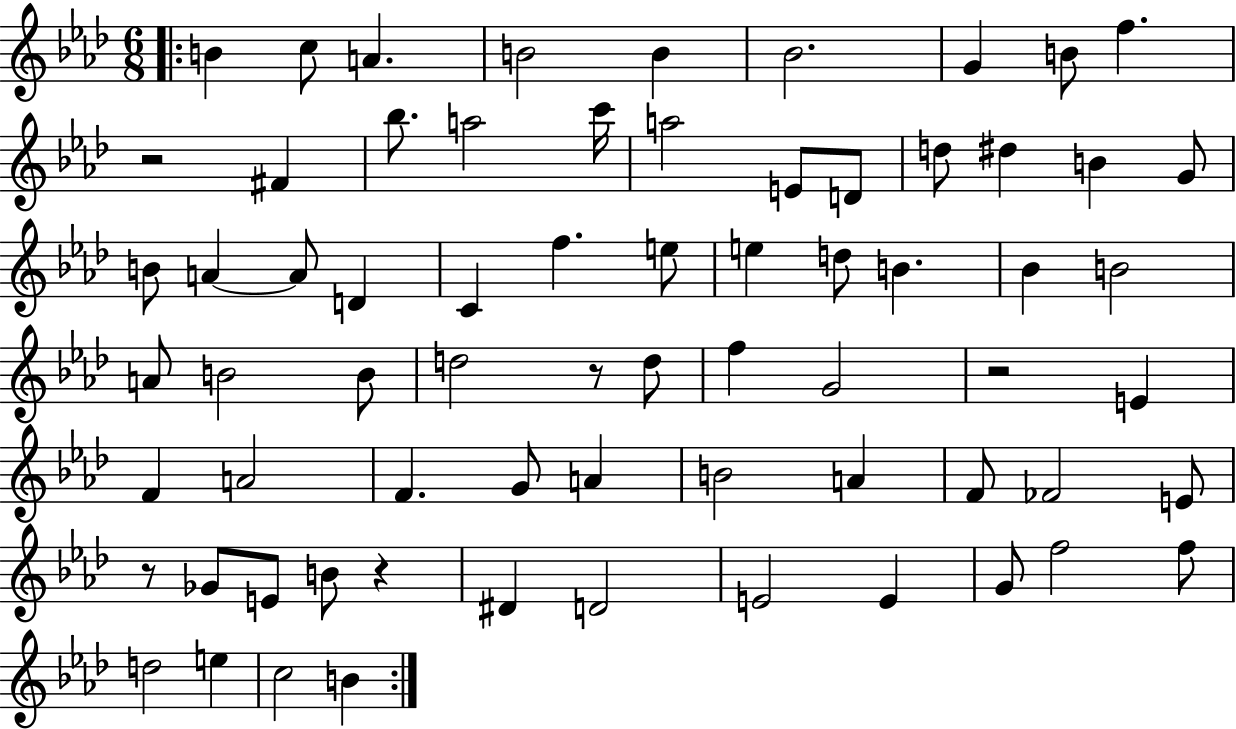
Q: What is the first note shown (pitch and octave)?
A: B4